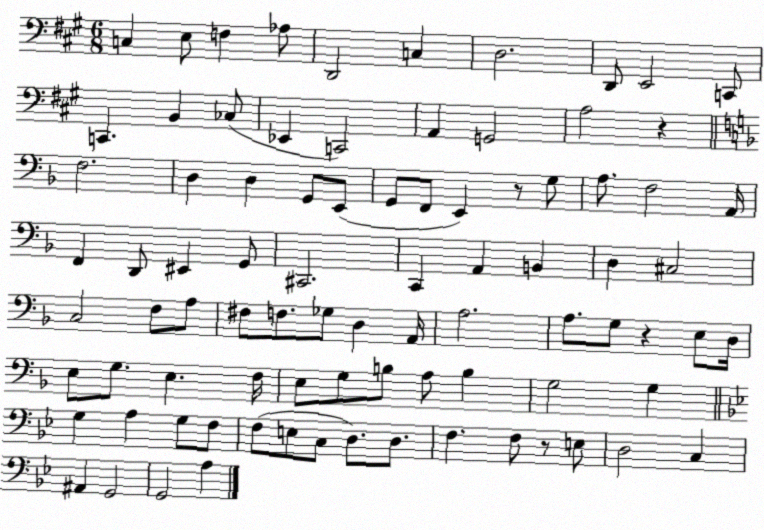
X:1
T:
M:6/8
L:1/8
K:A clef=bass
=C,2 E, =F,2 _A, | D,,4 =C,2 | D,6 | D,, E,,4 =C,, |
=C,,3 B,,2 (_C, | _E,,2 =C,,4) | A,,2 =G,,4 | A,4 z2 ||
K:Dm clef=bass
F,6 | D,2 D,2 G,, (E,, | G,, F,, E,,2) z G, | A,3/2 F,4 A,,/2 |
F,,2 D,, ^E,,2 G,, | ^C,,6 | C,,2 A,,2 =B,,2 | D,2 ^C,4 |
C,4 F, A, | ^F, =F,3/2 _G, D,2 A,,/2 | A,6 | A,3/2 G, z2 E, D,/2 |
E, G,3/2 E,3 F,/2 | E, G, =B, A, =B,2 | G,4 G,2 ||
K:Bb clef=bass
G,2 A,2 G, F, | (F, =E, C, D,3/2) D,3/2 | F,3 F, z =E, | D,4 C,2 |
^A,,2 G,,4 | G,,4 A,2 |]